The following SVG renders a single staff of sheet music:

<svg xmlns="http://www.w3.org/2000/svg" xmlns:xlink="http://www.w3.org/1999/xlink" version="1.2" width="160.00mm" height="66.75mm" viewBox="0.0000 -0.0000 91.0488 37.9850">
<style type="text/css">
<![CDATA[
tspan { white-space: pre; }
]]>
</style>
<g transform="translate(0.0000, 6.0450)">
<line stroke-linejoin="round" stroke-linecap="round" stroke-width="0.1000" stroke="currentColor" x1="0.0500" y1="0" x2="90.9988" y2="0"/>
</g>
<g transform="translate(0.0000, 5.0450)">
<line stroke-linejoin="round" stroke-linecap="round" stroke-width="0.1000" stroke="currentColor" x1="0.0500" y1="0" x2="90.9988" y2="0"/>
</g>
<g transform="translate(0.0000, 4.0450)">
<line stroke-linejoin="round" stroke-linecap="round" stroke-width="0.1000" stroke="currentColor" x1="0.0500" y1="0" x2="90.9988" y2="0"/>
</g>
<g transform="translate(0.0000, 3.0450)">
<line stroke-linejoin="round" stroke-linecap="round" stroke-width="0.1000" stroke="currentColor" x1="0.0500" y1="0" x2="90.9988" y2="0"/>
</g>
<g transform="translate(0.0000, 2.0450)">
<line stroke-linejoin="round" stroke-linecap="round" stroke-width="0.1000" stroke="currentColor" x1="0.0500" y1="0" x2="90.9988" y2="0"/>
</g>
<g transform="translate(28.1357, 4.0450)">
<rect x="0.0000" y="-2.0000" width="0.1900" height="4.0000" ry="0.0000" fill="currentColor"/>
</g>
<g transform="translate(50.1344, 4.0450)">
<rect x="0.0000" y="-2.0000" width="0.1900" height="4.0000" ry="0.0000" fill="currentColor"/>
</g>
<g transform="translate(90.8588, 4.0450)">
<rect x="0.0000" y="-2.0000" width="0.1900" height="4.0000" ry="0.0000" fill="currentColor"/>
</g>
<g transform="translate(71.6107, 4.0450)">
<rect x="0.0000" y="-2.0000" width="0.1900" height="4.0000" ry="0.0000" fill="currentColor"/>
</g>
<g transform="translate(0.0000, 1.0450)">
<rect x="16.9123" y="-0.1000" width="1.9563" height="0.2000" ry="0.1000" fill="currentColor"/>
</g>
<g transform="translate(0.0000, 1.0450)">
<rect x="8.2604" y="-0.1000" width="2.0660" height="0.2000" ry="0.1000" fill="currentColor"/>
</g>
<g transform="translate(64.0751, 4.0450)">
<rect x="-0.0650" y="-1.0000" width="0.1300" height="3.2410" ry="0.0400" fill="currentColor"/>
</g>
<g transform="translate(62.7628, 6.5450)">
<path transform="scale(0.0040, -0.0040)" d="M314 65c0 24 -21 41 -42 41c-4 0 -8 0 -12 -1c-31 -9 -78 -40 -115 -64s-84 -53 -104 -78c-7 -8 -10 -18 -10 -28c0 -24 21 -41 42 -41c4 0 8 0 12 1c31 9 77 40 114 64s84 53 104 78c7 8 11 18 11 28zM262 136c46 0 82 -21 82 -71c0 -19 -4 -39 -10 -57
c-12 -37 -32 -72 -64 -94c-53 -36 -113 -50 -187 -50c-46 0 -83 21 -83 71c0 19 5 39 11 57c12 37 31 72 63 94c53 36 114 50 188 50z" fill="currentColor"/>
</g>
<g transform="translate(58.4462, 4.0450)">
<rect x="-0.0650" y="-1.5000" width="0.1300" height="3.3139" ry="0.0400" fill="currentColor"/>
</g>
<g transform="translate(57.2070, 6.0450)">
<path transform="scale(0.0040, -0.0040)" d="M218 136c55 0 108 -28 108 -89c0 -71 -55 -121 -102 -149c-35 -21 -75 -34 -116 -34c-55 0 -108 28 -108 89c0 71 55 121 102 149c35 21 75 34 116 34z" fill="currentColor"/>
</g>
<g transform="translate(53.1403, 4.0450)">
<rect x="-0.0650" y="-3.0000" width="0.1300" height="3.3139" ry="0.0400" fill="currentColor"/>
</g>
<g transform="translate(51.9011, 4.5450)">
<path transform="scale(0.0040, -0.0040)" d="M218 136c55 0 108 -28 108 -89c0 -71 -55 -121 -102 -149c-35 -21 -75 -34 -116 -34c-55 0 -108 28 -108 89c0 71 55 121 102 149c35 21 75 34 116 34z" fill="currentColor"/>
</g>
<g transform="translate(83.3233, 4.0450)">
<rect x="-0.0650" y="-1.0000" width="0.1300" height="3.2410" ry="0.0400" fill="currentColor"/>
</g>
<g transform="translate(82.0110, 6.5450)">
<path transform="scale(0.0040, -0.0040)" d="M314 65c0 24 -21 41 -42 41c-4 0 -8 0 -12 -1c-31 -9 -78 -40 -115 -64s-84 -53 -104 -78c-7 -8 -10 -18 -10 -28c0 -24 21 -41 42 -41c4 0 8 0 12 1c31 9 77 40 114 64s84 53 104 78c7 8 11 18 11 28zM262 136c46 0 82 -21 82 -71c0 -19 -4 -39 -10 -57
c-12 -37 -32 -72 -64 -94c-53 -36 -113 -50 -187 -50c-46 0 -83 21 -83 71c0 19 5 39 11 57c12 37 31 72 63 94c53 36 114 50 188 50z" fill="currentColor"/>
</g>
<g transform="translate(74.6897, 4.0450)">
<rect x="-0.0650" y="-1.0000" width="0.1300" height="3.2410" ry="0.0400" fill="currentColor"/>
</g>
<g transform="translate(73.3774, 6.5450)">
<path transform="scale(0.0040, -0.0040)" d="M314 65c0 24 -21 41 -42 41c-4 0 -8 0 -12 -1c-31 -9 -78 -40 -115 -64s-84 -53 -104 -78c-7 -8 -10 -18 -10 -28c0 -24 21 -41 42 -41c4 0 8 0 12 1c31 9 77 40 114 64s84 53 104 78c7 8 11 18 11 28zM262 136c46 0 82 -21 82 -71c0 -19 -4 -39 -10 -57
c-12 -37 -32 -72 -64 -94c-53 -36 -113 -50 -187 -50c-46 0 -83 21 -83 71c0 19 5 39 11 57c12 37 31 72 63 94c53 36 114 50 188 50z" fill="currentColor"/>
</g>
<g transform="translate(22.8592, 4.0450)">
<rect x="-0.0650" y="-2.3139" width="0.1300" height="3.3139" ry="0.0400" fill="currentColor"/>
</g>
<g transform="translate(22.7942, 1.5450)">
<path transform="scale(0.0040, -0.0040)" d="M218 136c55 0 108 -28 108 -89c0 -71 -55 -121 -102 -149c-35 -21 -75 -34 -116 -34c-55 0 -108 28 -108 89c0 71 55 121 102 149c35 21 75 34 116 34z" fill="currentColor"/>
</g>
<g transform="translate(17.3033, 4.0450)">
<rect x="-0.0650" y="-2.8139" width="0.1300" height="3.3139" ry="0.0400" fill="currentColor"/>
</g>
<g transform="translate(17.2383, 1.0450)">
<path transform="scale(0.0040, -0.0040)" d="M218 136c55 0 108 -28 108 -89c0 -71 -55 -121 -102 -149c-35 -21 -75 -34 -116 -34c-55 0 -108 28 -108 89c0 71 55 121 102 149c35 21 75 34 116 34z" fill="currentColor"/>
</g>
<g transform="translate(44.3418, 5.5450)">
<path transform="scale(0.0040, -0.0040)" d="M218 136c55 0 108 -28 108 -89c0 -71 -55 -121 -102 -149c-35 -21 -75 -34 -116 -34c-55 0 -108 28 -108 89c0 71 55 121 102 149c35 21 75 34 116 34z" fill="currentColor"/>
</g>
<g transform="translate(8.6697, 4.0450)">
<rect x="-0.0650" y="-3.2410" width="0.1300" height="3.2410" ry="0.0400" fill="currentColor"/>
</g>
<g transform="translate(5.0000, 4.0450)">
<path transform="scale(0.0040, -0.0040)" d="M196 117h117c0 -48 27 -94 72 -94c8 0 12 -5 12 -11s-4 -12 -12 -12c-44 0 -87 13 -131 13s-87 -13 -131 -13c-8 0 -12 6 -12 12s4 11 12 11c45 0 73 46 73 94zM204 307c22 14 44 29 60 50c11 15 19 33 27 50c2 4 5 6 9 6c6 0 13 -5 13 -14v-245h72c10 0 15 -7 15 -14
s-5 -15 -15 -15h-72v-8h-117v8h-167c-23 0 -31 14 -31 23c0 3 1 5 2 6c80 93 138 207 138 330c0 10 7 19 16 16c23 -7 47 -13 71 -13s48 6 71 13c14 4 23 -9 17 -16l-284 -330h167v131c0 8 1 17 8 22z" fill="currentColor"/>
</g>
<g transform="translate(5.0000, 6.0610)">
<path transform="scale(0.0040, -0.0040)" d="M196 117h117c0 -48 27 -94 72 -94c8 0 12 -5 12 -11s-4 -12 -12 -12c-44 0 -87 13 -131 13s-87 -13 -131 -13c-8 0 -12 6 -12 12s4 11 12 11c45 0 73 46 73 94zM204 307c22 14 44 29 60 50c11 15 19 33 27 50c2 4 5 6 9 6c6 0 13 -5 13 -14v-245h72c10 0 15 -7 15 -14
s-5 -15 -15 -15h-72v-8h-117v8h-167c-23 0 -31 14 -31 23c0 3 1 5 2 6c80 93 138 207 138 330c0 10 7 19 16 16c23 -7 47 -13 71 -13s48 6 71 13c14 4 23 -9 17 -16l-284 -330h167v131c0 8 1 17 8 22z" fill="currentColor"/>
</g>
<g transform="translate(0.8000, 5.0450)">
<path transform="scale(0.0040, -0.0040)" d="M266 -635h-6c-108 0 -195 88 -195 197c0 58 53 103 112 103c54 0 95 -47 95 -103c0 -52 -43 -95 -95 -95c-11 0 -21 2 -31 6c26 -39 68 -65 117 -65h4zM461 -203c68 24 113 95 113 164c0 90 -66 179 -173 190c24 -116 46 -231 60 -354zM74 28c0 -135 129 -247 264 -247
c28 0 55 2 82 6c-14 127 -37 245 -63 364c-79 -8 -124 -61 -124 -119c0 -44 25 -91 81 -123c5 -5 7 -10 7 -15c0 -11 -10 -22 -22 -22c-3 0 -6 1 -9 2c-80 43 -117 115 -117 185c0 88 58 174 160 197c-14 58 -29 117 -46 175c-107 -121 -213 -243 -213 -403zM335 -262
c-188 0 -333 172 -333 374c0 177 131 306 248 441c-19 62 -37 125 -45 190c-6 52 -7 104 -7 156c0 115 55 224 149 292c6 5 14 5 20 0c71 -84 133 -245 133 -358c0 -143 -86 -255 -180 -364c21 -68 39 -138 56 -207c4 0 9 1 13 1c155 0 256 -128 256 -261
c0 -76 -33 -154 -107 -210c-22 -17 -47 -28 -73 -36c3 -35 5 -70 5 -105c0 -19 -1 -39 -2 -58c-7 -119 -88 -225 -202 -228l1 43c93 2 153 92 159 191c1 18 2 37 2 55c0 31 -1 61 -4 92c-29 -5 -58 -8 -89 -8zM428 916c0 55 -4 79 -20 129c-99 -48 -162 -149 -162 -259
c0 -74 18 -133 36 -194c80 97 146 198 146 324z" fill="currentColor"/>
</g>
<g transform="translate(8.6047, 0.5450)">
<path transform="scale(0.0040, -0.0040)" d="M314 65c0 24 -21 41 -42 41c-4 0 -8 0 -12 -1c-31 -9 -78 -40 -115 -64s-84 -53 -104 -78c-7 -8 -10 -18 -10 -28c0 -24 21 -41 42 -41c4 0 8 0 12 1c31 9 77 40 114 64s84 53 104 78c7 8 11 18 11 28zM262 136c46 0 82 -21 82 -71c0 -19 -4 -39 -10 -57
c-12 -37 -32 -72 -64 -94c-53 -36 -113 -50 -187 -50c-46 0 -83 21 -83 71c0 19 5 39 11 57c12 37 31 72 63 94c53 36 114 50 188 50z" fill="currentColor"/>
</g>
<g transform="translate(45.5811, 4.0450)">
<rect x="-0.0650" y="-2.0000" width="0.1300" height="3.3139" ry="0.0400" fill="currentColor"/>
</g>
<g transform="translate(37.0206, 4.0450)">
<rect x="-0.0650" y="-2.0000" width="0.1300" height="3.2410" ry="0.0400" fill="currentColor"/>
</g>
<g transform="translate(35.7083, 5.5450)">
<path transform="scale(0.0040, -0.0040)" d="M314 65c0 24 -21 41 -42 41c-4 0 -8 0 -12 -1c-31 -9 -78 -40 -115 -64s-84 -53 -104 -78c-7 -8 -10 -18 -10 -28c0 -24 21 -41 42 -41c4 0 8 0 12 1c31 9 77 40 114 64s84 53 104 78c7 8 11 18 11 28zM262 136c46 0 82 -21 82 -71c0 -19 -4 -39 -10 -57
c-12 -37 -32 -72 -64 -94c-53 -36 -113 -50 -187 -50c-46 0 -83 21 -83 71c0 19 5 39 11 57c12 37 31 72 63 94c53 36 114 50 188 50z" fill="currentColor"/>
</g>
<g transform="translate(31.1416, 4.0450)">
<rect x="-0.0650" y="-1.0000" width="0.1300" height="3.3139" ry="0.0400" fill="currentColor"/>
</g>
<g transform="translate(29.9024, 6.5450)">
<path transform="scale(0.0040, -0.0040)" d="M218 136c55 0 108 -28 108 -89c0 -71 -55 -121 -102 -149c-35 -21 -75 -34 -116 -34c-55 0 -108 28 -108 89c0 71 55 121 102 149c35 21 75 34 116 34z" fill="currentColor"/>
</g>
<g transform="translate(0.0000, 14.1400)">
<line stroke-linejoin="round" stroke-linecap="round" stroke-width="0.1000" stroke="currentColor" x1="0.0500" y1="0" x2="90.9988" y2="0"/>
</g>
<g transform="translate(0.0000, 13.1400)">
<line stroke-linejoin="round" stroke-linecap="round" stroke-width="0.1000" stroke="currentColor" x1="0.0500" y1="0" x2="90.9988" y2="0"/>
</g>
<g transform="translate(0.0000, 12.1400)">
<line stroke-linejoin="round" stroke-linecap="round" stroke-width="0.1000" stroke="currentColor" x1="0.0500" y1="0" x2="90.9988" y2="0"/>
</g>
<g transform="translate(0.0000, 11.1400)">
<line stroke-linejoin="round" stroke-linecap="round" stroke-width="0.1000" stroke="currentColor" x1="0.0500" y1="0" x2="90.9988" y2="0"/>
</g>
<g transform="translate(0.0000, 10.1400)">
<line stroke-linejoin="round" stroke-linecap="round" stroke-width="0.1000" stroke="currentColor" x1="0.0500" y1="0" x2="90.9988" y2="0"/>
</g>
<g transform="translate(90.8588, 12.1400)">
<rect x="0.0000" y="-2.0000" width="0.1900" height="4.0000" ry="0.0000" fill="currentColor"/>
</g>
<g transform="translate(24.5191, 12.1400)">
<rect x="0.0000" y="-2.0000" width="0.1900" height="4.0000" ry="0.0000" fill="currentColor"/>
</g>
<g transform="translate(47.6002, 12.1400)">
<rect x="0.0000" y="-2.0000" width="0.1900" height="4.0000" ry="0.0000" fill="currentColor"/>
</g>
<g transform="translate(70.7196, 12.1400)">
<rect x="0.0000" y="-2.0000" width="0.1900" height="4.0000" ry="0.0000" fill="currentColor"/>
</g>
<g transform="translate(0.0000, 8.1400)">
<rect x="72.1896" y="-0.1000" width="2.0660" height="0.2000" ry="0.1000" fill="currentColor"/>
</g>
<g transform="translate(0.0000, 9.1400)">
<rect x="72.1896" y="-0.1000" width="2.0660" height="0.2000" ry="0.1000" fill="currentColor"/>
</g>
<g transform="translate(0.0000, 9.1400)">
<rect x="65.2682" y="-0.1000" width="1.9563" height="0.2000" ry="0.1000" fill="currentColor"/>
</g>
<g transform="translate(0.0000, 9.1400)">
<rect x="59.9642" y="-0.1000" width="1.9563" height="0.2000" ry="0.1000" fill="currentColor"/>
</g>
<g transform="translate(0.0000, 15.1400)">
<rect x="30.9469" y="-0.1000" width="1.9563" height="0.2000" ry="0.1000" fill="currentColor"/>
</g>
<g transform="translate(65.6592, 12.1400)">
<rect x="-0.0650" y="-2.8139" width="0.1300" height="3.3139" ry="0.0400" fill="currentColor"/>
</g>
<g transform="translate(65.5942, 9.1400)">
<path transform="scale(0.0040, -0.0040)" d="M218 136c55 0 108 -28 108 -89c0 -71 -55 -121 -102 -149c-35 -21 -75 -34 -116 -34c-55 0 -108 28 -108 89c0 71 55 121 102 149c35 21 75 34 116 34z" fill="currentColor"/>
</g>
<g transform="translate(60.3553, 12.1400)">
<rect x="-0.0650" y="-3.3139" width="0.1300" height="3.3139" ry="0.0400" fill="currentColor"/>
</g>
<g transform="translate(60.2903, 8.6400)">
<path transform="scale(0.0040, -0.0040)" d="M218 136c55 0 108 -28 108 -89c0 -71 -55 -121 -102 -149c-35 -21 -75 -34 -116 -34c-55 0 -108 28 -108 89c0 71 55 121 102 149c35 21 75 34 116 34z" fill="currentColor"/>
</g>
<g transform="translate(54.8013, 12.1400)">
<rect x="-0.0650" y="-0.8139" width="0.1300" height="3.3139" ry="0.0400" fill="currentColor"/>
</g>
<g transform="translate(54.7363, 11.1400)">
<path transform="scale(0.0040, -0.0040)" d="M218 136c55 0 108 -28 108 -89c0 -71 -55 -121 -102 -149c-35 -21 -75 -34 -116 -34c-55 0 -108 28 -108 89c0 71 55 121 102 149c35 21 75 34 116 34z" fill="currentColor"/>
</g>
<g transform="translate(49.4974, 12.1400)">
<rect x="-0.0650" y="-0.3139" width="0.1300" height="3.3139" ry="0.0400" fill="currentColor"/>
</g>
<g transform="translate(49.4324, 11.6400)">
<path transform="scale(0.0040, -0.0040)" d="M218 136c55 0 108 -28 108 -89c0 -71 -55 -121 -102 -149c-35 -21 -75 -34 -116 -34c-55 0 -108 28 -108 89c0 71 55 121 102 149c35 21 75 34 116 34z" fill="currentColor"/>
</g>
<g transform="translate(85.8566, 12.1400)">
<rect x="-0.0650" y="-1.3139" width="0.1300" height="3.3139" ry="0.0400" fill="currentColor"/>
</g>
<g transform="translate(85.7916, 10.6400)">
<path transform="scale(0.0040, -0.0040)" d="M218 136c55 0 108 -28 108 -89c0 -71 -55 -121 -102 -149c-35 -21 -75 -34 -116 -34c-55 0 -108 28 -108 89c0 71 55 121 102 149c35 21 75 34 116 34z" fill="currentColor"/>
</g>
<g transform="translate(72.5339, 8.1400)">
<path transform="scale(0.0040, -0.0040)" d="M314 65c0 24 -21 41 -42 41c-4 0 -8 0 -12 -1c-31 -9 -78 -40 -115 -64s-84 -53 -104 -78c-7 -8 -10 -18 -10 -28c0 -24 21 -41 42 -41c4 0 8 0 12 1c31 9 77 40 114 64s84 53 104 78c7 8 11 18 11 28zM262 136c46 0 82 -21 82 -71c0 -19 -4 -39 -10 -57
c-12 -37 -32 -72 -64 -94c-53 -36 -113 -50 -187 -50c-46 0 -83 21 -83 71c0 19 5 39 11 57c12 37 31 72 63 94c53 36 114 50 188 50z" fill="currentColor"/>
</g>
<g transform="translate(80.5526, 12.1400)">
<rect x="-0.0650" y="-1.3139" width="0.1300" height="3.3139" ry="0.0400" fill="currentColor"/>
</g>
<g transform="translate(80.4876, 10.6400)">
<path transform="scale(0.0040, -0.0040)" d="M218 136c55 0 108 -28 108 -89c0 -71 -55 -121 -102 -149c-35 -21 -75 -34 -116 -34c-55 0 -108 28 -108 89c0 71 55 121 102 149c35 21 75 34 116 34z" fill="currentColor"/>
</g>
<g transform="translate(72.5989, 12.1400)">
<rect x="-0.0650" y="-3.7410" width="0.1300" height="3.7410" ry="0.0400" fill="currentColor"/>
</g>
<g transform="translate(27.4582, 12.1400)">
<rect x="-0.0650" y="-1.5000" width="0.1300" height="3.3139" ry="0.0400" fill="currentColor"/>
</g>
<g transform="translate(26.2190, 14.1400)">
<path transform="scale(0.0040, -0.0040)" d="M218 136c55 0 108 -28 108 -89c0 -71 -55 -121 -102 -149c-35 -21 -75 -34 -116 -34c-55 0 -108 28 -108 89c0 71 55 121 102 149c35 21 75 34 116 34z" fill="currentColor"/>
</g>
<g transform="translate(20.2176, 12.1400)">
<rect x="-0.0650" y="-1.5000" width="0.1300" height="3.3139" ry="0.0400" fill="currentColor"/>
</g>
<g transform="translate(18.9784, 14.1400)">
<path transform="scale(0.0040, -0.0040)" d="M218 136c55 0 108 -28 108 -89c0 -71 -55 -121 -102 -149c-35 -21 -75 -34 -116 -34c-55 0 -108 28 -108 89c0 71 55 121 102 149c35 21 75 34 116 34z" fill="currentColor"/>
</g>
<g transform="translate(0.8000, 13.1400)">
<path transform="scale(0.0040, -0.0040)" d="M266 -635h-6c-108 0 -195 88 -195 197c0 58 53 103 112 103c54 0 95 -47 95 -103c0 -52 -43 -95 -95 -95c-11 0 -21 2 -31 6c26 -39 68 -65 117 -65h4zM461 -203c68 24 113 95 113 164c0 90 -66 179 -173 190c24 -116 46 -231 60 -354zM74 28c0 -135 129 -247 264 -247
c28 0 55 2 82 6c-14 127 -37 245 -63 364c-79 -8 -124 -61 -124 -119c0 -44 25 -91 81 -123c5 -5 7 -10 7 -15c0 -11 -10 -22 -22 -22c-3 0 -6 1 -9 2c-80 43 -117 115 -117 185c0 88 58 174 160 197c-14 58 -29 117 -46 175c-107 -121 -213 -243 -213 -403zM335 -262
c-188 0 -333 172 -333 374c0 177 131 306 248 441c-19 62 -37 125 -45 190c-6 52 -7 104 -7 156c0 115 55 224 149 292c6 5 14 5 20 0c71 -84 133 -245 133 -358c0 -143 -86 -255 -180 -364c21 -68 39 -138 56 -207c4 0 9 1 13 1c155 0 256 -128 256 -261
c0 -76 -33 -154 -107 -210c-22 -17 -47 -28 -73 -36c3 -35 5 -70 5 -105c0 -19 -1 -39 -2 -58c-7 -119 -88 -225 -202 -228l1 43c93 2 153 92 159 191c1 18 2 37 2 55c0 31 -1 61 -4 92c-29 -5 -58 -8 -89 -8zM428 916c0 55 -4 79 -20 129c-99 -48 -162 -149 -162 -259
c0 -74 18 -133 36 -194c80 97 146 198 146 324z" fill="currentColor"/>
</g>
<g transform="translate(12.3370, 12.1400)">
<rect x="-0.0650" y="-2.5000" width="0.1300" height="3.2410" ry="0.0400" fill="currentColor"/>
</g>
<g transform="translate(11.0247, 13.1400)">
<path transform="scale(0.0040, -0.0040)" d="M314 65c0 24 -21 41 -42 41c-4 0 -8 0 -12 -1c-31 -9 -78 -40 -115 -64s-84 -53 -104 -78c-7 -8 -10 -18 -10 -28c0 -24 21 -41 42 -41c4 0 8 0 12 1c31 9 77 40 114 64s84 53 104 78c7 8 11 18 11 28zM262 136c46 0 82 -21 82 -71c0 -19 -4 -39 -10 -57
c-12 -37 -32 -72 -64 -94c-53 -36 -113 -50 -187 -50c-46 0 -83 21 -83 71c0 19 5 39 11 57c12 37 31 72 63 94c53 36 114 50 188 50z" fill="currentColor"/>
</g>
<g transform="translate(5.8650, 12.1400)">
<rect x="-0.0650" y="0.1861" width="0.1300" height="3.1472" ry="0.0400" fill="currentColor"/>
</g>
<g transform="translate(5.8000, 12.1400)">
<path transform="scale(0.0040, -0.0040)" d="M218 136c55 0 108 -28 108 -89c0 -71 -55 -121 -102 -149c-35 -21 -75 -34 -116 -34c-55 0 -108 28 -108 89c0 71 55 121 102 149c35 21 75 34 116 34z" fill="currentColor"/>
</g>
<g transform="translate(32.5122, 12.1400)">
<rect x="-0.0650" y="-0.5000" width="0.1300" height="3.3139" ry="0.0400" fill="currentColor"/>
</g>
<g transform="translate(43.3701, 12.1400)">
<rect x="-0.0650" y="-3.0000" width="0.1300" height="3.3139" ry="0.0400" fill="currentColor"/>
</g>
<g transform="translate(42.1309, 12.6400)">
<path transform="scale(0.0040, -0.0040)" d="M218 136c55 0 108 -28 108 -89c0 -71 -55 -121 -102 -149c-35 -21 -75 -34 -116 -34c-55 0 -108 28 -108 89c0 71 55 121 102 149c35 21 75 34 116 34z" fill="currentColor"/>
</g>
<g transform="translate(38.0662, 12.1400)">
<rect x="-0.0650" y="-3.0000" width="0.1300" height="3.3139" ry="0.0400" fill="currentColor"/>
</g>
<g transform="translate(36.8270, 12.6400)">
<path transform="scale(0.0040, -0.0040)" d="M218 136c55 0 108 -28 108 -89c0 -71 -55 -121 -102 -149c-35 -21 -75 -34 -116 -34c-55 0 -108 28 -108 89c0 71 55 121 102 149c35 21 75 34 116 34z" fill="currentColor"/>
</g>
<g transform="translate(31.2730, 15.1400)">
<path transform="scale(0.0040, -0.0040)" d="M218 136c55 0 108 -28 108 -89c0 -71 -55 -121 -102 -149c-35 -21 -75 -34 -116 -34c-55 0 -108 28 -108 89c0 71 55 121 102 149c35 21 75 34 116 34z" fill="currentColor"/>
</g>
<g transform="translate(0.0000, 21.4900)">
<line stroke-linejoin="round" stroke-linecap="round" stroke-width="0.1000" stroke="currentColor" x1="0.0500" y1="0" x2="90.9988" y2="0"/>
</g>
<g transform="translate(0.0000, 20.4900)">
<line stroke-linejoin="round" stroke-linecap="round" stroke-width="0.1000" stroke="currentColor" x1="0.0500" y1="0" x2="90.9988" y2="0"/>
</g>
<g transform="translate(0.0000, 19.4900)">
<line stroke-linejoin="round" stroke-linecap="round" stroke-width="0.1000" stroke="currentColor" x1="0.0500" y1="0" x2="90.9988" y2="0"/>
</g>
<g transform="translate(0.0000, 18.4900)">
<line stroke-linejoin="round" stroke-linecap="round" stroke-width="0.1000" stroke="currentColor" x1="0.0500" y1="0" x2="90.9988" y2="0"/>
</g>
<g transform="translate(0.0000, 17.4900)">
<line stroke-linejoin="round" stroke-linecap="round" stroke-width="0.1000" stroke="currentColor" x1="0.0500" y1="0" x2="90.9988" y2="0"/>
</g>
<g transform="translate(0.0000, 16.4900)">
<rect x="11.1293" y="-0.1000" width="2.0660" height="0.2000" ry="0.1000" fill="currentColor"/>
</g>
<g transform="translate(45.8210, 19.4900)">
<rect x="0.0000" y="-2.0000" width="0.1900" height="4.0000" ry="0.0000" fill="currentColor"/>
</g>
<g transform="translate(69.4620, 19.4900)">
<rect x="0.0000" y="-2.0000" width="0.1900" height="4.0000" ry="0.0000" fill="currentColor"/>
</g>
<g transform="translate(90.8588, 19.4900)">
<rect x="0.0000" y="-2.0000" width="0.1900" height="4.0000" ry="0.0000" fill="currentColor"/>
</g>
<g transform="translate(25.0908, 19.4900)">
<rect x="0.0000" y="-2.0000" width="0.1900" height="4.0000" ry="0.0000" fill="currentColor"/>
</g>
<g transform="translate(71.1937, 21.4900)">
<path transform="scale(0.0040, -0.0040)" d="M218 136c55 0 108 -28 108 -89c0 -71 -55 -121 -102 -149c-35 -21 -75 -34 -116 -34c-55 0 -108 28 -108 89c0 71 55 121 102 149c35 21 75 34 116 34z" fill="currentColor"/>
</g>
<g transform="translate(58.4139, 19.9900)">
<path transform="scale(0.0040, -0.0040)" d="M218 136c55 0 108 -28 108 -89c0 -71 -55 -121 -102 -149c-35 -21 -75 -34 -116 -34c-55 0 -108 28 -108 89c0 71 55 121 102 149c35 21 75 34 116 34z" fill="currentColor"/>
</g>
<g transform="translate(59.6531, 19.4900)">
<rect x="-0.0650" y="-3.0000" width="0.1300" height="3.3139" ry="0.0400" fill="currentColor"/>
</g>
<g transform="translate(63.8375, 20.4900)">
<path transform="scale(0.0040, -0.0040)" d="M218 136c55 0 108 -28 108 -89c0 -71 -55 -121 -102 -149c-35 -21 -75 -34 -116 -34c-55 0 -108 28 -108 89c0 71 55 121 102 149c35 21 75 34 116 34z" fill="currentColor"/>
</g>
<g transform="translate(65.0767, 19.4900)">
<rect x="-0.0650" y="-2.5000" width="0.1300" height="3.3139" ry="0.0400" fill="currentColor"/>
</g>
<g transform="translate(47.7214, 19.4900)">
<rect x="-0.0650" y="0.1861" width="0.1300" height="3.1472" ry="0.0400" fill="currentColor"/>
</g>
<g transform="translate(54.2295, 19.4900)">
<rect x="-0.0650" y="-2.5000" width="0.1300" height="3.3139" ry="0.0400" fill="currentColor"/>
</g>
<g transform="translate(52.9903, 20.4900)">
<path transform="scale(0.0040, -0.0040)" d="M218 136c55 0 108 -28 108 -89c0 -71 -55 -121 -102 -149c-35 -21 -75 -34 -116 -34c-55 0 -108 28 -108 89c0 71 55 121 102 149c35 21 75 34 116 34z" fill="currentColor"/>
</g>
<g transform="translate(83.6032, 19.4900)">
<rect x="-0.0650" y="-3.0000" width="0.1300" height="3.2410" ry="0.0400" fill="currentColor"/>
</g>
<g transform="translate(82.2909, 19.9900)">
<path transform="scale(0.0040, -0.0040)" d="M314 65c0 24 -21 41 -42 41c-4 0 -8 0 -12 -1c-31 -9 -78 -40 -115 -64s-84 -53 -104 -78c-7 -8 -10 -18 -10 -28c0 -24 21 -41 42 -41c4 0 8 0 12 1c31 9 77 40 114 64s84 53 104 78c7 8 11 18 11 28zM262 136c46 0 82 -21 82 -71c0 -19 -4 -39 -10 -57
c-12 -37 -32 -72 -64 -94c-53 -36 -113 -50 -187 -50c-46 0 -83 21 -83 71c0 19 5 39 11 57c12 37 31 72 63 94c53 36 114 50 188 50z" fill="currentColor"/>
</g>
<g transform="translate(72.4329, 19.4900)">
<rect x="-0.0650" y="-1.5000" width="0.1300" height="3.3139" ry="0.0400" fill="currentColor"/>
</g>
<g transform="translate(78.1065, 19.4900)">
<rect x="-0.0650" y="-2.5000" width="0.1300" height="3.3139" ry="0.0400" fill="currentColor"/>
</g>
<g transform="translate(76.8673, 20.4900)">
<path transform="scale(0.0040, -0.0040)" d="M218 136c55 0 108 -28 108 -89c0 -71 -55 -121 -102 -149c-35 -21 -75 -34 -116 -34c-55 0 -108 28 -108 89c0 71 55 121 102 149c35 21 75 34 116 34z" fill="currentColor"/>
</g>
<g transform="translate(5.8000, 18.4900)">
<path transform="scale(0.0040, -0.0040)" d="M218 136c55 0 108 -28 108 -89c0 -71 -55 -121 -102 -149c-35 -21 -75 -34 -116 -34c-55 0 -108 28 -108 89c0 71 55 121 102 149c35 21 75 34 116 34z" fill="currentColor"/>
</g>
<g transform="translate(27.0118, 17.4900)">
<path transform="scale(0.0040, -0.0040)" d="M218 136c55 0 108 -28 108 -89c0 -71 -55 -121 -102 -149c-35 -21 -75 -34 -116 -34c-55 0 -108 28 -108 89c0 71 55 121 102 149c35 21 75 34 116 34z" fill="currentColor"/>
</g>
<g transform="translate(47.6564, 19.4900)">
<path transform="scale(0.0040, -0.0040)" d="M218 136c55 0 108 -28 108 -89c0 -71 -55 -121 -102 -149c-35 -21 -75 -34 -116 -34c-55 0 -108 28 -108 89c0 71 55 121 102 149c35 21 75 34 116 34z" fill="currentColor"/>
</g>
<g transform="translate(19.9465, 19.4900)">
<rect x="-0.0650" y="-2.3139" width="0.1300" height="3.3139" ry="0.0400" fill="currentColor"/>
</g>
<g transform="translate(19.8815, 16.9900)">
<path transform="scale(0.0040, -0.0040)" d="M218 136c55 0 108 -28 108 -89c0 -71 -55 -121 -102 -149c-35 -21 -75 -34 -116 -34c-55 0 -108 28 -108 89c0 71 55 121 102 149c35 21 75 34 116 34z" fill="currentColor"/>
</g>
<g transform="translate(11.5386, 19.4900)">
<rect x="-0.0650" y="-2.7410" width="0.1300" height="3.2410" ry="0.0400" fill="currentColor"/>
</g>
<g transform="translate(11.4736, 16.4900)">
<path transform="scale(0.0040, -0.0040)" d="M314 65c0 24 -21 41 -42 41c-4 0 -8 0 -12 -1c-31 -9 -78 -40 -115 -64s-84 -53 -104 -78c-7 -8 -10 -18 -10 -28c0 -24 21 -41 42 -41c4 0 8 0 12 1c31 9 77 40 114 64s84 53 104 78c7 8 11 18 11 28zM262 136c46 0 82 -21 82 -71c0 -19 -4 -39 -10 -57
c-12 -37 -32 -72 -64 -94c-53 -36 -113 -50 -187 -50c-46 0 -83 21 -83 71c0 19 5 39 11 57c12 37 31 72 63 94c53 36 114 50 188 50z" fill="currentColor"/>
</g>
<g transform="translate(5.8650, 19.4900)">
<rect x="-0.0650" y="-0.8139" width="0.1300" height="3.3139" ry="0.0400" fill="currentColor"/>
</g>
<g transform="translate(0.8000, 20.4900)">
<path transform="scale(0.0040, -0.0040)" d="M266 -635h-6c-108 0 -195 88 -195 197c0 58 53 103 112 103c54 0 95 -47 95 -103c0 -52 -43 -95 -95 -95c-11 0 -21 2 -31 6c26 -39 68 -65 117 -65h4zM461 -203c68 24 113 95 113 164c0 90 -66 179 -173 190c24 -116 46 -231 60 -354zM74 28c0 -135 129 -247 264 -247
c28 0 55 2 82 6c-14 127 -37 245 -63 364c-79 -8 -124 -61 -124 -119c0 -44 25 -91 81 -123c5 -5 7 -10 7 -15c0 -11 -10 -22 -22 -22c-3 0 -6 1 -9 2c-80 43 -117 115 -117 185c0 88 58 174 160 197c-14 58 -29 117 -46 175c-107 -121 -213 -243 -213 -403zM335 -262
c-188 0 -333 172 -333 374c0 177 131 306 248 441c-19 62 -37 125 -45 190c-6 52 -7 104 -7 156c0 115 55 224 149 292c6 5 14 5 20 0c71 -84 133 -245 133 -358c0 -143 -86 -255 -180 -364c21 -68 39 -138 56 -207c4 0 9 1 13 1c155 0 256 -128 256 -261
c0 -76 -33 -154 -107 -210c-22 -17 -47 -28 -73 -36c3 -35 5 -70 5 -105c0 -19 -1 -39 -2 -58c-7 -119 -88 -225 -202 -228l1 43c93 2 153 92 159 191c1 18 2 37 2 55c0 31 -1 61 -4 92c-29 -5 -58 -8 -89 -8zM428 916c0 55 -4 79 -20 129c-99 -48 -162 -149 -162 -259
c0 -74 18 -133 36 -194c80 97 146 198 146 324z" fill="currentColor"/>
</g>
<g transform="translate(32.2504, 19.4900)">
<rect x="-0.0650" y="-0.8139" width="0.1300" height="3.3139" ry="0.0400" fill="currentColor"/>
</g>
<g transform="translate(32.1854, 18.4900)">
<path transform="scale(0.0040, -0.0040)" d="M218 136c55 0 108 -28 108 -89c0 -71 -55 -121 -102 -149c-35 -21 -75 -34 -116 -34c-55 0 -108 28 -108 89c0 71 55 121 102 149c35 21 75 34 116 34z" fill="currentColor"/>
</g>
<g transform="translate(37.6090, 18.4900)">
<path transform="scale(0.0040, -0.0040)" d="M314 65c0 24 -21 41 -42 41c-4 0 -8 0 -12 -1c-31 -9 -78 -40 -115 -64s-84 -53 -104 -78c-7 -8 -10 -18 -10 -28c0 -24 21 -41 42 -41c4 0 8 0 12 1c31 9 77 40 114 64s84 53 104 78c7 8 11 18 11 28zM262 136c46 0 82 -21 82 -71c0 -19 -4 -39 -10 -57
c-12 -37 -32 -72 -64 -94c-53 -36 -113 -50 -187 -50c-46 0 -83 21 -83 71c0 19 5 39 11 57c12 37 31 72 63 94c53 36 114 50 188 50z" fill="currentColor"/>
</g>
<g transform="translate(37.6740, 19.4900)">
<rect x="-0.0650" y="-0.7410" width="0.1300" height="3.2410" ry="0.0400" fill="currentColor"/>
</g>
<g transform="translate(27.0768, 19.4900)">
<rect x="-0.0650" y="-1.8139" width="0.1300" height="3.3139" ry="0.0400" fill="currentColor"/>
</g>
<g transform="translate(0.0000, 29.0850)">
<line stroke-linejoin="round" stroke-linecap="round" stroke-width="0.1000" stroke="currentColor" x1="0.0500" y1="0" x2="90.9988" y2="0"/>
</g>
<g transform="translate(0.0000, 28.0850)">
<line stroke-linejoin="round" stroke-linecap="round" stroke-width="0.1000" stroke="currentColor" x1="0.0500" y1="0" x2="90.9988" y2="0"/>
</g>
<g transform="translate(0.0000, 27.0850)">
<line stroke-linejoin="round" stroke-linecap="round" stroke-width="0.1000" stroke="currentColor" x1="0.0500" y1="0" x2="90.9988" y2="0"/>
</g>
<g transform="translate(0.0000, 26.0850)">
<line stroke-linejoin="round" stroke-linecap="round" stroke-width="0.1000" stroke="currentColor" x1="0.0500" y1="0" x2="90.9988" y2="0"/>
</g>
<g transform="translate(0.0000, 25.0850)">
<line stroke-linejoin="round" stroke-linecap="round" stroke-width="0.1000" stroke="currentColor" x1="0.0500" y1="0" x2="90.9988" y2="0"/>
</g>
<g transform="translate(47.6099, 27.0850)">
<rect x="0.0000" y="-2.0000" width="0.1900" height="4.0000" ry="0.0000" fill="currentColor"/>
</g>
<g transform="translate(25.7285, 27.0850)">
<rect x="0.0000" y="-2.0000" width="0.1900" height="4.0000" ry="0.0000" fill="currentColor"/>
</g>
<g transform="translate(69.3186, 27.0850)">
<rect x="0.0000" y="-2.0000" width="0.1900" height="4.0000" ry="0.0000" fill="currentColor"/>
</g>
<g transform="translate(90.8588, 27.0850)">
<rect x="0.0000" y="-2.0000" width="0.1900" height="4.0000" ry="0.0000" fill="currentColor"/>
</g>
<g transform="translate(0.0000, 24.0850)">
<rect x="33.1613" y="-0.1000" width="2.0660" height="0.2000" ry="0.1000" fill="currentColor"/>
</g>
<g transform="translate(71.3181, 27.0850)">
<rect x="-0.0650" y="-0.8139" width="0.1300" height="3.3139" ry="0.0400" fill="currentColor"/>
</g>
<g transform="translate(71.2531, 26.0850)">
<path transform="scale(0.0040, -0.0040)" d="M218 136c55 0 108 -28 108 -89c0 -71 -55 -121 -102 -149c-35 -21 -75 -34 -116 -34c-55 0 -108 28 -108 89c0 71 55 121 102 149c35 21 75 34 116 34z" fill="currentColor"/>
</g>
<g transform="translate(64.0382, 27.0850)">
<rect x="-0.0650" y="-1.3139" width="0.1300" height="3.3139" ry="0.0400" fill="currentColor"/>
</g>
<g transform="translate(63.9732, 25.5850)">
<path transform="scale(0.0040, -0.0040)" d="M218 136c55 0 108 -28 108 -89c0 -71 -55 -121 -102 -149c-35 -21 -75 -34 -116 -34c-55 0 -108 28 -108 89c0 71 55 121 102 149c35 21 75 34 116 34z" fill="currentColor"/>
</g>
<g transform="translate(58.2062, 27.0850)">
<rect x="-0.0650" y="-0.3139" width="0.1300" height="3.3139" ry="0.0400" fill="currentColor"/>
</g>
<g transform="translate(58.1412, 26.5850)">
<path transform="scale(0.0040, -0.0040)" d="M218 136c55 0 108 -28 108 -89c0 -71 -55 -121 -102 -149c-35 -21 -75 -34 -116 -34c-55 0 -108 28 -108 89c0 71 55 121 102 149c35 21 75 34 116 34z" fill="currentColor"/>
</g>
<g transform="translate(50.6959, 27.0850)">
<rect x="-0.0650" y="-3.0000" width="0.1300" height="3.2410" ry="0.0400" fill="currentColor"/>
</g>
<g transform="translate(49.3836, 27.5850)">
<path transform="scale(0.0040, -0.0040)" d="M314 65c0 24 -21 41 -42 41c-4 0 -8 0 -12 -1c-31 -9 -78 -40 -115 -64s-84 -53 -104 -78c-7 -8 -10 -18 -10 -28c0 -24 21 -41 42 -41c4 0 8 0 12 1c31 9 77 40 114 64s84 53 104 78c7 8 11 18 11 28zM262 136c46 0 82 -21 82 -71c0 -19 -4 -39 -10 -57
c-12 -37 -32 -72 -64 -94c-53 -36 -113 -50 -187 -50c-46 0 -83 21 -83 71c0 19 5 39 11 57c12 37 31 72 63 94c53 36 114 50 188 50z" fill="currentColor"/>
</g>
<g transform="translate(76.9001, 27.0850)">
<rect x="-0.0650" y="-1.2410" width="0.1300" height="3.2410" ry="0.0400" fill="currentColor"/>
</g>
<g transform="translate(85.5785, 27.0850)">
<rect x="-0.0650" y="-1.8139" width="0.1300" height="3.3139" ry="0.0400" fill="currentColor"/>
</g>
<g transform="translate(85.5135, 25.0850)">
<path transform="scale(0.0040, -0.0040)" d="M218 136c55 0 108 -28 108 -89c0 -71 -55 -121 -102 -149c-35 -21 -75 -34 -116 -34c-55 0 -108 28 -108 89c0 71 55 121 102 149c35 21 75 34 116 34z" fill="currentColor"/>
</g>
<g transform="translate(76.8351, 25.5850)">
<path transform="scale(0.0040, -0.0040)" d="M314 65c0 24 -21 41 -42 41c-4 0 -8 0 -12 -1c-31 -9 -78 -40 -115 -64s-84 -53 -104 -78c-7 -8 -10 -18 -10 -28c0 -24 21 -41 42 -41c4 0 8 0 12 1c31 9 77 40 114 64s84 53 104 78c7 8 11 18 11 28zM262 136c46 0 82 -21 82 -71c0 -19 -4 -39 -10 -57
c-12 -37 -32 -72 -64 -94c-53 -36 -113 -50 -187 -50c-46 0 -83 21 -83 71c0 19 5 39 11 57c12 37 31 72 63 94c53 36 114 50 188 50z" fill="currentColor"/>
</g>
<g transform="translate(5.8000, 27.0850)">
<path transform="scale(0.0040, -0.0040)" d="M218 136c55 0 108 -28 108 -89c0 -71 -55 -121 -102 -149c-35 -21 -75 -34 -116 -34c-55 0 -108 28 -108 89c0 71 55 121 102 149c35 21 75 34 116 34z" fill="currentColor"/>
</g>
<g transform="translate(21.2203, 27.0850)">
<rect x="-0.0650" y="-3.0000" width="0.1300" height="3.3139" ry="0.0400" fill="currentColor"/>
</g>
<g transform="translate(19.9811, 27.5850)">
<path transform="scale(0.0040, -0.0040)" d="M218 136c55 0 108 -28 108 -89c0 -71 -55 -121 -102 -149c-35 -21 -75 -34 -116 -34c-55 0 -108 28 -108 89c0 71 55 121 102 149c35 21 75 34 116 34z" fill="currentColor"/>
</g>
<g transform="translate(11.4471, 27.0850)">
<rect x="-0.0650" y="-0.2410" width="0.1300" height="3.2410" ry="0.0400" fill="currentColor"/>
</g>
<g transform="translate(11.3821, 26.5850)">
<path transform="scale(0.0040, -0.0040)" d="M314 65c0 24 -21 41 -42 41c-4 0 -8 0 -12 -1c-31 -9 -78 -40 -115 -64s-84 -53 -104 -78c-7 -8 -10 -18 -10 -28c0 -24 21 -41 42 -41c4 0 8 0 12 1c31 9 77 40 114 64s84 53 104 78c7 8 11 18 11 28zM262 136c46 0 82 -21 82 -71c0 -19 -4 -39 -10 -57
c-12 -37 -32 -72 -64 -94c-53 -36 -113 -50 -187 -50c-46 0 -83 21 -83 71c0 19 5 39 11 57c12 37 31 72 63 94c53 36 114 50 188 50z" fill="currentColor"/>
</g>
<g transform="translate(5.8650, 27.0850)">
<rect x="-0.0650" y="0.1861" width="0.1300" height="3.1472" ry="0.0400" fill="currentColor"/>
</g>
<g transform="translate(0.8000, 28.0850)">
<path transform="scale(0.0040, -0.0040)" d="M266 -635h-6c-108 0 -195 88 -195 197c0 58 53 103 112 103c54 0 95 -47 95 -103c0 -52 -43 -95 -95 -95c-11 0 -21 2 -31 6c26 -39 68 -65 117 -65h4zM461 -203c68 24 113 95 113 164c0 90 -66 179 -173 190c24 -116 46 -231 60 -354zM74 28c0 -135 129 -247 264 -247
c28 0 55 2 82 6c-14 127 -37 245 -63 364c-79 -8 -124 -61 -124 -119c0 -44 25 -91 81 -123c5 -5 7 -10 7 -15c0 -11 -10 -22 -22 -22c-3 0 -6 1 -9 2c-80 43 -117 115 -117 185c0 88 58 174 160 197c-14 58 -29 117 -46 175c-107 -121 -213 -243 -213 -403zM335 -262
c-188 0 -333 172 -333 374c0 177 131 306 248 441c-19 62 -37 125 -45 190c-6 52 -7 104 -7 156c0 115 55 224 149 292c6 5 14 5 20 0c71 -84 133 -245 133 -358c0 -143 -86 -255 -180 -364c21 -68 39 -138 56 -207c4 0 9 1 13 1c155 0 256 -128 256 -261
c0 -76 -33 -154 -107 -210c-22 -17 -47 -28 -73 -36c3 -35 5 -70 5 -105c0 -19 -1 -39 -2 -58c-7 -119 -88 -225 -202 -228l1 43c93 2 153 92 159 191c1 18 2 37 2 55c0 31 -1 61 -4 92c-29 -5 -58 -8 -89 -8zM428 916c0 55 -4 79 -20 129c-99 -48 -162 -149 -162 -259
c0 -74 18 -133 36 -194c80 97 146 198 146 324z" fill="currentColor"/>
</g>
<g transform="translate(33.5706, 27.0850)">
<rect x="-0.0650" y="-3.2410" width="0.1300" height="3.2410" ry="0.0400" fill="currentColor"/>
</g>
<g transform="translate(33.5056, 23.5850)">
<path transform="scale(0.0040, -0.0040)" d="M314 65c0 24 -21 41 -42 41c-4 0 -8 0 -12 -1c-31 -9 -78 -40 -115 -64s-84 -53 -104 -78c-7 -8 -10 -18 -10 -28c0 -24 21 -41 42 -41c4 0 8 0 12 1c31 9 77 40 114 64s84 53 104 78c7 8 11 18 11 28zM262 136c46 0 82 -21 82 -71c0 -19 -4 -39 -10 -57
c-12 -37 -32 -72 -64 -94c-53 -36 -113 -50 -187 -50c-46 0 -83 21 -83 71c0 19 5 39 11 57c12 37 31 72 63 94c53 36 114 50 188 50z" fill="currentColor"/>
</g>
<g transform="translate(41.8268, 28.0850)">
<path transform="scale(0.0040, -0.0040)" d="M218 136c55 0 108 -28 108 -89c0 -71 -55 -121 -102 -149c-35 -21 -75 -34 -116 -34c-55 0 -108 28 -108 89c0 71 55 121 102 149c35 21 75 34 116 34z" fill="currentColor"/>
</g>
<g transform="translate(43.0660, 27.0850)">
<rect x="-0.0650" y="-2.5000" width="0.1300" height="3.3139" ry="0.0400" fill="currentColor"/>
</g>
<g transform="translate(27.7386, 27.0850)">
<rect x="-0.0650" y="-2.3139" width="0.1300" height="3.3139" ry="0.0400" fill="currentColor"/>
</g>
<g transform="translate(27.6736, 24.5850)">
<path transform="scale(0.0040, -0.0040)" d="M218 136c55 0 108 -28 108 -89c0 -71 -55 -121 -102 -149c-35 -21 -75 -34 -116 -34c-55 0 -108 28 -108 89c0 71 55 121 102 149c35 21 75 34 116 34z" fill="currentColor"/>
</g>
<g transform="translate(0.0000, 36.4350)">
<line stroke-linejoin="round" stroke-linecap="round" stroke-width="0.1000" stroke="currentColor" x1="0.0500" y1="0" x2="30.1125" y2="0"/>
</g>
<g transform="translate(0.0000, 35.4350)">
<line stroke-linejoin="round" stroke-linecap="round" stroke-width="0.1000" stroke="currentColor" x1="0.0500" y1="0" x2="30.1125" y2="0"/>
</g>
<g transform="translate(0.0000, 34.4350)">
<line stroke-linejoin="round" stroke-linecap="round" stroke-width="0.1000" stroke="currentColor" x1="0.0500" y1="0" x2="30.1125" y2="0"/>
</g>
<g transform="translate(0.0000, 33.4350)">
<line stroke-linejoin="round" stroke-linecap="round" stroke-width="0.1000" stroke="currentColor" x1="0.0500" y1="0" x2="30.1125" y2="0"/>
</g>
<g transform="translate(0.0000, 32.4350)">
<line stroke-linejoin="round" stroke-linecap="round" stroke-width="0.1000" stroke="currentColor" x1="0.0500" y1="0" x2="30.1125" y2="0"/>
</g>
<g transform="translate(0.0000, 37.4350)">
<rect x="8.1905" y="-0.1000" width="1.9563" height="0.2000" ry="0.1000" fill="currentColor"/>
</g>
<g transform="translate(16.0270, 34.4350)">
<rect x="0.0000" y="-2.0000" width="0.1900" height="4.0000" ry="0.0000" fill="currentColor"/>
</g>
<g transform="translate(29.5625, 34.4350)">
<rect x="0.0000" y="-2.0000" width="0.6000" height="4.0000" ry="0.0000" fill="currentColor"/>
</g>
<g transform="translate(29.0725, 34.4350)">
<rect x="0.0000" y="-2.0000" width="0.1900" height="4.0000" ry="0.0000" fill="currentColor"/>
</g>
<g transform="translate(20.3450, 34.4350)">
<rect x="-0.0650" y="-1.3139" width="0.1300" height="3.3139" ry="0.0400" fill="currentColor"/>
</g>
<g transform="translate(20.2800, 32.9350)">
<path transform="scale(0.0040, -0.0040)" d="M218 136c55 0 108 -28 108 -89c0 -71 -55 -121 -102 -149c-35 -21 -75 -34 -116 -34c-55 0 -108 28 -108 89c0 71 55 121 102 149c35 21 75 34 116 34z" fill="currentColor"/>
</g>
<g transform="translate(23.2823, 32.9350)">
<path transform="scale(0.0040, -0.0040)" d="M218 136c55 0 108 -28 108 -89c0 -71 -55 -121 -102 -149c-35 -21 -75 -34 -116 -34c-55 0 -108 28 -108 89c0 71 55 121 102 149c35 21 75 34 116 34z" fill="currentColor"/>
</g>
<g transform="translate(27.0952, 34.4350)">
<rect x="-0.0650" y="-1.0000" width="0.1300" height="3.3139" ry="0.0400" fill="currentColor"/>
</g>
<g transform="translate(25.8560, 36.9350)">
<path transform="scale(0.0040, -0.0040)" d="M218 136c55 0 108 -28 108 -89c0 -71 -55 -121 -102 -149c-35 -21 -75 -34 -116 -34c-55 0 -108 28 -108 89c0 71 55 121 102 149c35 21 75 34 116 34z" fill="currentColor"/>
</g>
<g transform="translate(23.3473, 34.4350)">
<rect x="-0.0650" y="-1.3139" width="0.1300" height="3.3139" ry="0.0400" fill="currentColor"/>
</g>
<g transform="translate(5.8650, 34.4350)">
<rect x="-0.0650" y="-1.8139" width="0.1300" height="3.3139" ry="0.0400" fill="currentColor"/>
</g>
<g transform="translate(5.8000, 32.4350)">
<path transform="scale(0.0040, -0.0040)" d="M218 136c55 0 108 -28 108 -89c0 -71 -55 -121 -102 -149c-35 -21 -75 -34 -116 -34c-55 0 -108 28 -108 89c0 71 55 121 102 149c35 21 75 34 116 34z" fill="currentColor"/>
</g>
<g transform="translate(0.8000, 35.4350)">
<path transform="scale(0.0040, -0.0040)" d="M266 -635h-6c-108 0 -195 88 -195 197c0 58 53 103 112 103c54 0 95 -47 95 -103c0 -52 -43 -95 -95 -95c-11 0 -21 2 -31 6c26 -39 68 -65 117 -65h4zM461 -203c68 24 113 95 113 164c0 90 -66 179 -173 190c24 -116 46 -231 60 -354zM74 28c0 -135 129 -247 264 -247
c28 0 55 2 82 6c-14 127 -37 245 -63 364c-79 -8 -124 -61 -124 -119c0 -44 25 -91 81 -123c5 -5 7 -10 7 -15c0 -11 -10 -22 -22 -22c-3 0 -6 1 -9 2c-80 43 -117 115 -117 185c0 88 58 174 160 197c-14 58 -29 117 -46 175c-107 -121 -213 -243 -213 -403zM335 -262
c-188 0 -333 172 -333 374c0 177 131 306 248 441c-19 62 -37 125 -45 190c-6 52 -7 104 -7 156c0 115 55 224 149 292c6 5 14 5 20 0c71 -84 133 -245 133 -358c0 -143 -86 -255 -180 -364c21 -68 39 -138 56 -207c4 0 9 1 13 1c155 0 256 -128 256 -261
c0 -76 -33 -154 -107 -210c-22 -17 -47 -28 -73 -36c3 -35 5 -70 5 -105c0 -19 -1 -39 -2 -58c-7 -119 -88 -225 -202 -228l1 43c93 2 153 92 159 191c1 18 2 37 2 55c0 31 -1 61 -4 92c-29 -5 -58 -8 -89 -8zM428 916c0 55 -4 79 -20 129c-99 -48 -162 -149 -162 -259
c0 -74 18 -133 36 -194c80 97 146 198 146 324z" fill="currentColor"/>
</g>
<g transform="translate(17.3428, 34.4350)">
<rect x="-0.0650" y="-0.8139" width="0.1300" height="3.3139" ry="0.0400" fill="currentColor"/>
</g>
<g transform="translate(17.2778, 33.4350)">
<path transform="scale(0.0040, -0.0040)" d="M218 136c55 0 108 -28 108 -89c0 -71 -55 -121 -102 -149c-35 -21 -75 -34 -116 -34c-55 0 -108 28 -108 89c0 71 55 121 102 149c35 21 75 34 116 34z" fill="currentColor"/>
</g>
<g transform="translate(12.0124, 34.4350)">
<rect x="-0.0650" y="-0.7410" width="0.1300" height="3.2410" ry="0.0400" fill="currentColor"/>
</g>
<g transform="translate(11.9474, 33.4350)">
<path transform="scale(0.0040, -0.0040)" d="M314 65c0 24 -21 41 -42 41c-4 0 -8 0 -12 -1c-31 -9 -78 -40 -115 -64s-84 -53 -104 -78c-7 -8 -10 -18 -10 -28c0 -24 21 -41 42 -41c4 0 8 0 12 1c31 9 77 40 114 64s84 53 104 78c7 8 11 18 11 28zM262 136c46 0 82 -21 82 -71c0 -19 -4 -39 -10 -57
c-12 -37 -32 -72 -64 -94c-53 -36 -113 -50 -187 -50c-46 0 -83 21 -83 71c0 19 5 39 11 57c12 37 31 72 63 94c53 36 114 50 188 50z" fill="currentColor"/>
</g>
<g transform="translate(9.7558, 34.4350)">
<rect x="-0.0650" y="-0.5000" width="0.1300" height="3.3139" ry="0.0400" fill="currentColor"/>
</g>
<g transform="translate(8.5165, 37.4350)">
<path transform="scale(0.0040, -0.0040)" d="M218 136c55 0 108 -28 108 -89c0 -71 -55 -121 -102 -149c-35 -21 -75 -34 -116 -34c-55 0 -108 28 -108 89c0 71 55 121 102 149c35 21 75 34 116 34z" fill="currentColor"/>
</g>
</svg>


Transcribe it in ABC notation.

X:1
T:
M:4/4
L:1/8
K:C
b4 a2 g2 | D2 F4 F2 | A2 E2 D4 | D4 D4 |
B2 G4 E2 | E2 C2 A2 A2 | c2 d2 b2 a2 | c'4 e2 e2 |
d2 a4 g2 | f2 d2 d4 | B2 G2 A2 G2 | E2 G2 A4 |
B2 c4 A2 | g2 b4 G2 | A4 c2 e2 | d2 e4 f2 |
f2 C2 d4 | d2 e2 e2 D2 |]